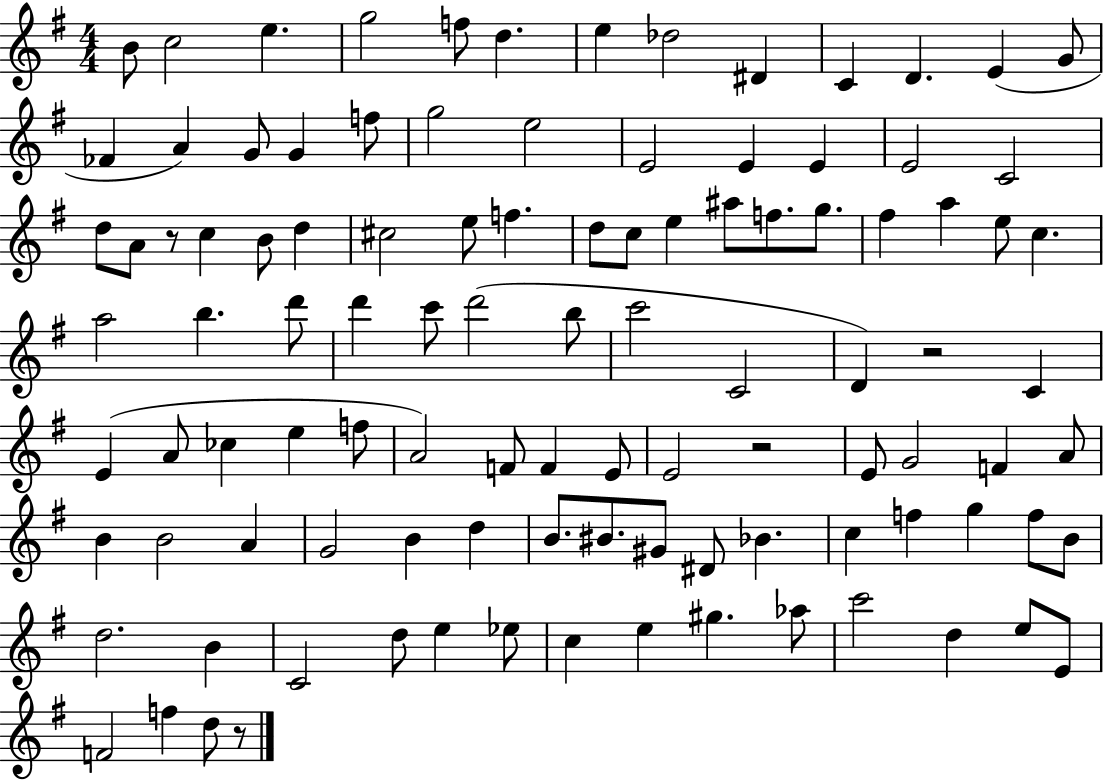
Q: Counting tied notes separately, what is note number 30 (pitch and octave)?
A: D5